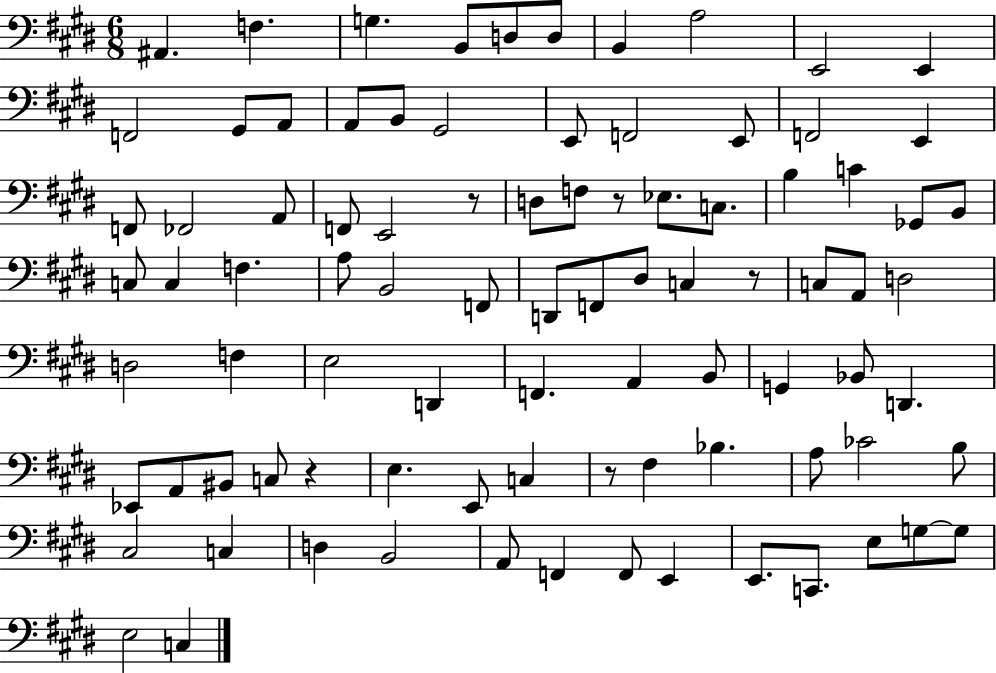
A#2/q. F3/q. G3/q. B2/e D3/e D3/e B2/q A3/h E2/h E2/q F2/h G#2/e A2/e A2/e B2/e G#2/h E2/e F2/h E2/e F2/h E2/q F2/e Fb2/h A2/e F2/e E2/h R/e D3/e F3/e R/e Eb3/e. C3/e. B3/q C4/q Gb2/e B2/e C3/e C3/q F3/q. A3/e B2/h F2/e D2/e F2/e D#3/e C3/q R/e C3/e A2/e D3/h D3/h F3/q E3/h D2/q F2/q. A2/q B2/e G2/q Bb2/e D2/q. Eb2/e A2/e B#2/e C3/e R/q E3/q. E2/e C3/q R/e F#3/q Bb3/q. A3/e Cb4/h B3/e C#3/h C3/q D3/q B2/h A2/e F2/q F2/e E2/q E2/e. C2/e. E3/e G3/e G3/e E3/h C3/q